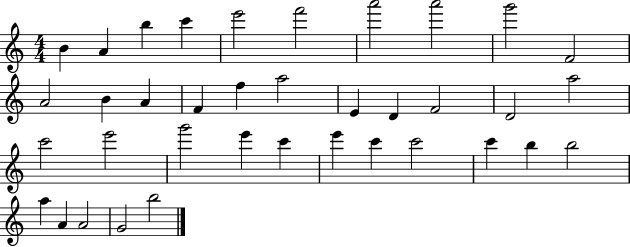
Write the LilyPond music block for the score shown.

{
  \clef treble
  \numericTimeSignature
  \time 4/4
  \key c \major
  b'4 a'4 b''4 c'''4 | e'''2 f'''2 | a'''2 a'''2 | g'''2 f'2 | \break a'2 b'4 a'4 | f'4 f''4 a''2 | e'4 d'4 f'2 | d'2 a''2 | \break c'''2 e'''2 | g'''2 e'''4 c'''4 | e'''4 c'''4 c'''2 | c'''4 b''4 b''2 | \break a''4 a'4 a'2 | g'2 b''2 | \bar "|."
}